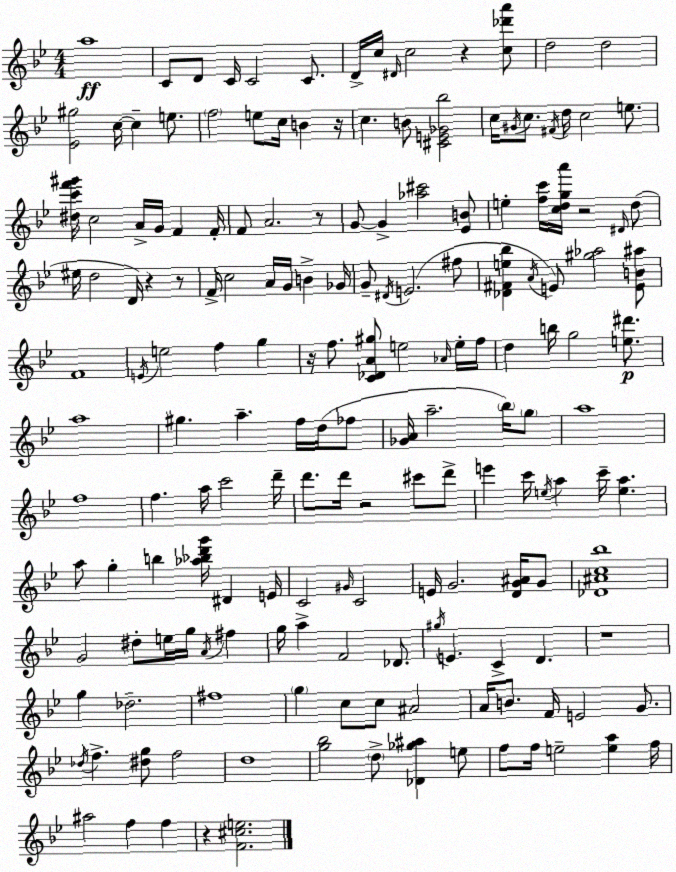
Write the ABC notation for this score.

X:1
T:
M:4/4
L:1/8
K:Bb
!ff!a8 | C D C/2 C4 C3/2 | !accent!D/2 c/2 {^D/2} c4 z2 [c_d'a'] | d4 d4 |
[E^g]4 c/2- !tenuto!c2 =e3/2 | f4 =e c/2 =B2 z/2 | c3 =B [^C=E_G_b]4 | c/2 {/^G/2} c3/2 {/^F/2} d/2 c4 =e3/2 |
[^dc'f'^g']/2 c4 !accent!A/2 =G/2 F2 .F/2 | F A6 z | G- !accent!G2 [_a^c']4 [E=B] | .=e2 [fc']/2 [cdga']/2 z4 {^D/2} (=d |
^e/2 d4 D/2) z2 z | !accent!F/2 c4 A/2 G/2 !accent!=B2 _G/2 | !tenuto!G {/^D/2} (=E6 ^f | [_D^F=eb]2 {/A/2} =E) [^g_a]4 [=E=B^a] |
F8 | {/=E/2} =e4 f2 g2 | z/2 f3/2 [C_DA^g] =e4 {_A/2} .=e/2 f/2 | d2 =b/2 g4 !p![=e^d']3/2 |
a8 | ^g3 !tenuto!a3 f/2 (d/2 _f | [_GA]/2 !tenuto!a6 b/2) =g | a8 |
f8 | f3 a/2 c'4 !tenuto!d'/2 | d'3/2 d'/2 z4 ^c' !accent!d' | =e'2 c'/2 {/=e/2} a2 !tenuto!c'/2 [=ea]3 |
a .g2 =b2 [_a_bd'g']/2 ^D2 =E/2 | C4 {^G/2} C4 | =E/2 G6 [DG^A]/2 G | [_D^Acb]8 |
G4 .^d =e/2 g/2 {/A/2} ^f2 | g/2 !accent!a2 F4 _D3/2 | {/^g/2} =E3 !accent!C2 D3 | z8 |
g2 !tenuto!_d6 | ^f8 | g2 c c ^A4 | A/2 =B3/2 F/2 =E4 G3/2 |
{/_d/2} !accent!f3 [^dg] f4 | d8 | [gb]4 !accent!d [_D_g^a]2 =e | f f/2 !tenuto!=e4 [=ea]2 f/2 |
^a4 f2 f2 | z2 [F^c=e]6 |]